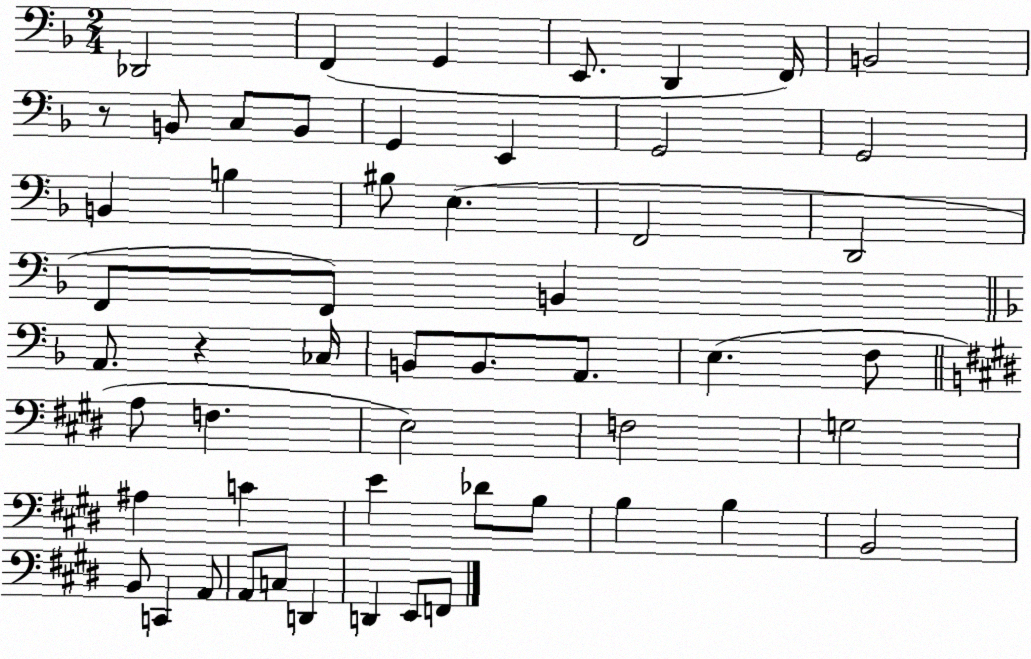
X:1
T:
M:2/4
L:1/8
K:F clef=bass
_D,,4 | (F,,2 G,,2 | E,,3/2 D,,2 F,,/2) | =B,,4 |
z =B,, C, =B,, | G,,2 E,,2 | G,,4 | G,,4 |
=B,,2 =B,2 | ^B, (E,3 | F,,4 | D,,4 |
F,, F,,) =B,,2 ||
K:Dm clef=bass
A,,3/2 z2 _C,/2 | =B,, =B,,3/2 A,,3/2 | (E,3 F, ||
K:E clef=bass
A, =F,3 | E,4) | =F,4 | =G,4 |
^A,2 =C2 | E2 _D B, | B,2 B,2 | B,,4 |
B,, =C,,2 A,, | A,, =C, =D,,2 | =D,,2 E,, =F,, |]